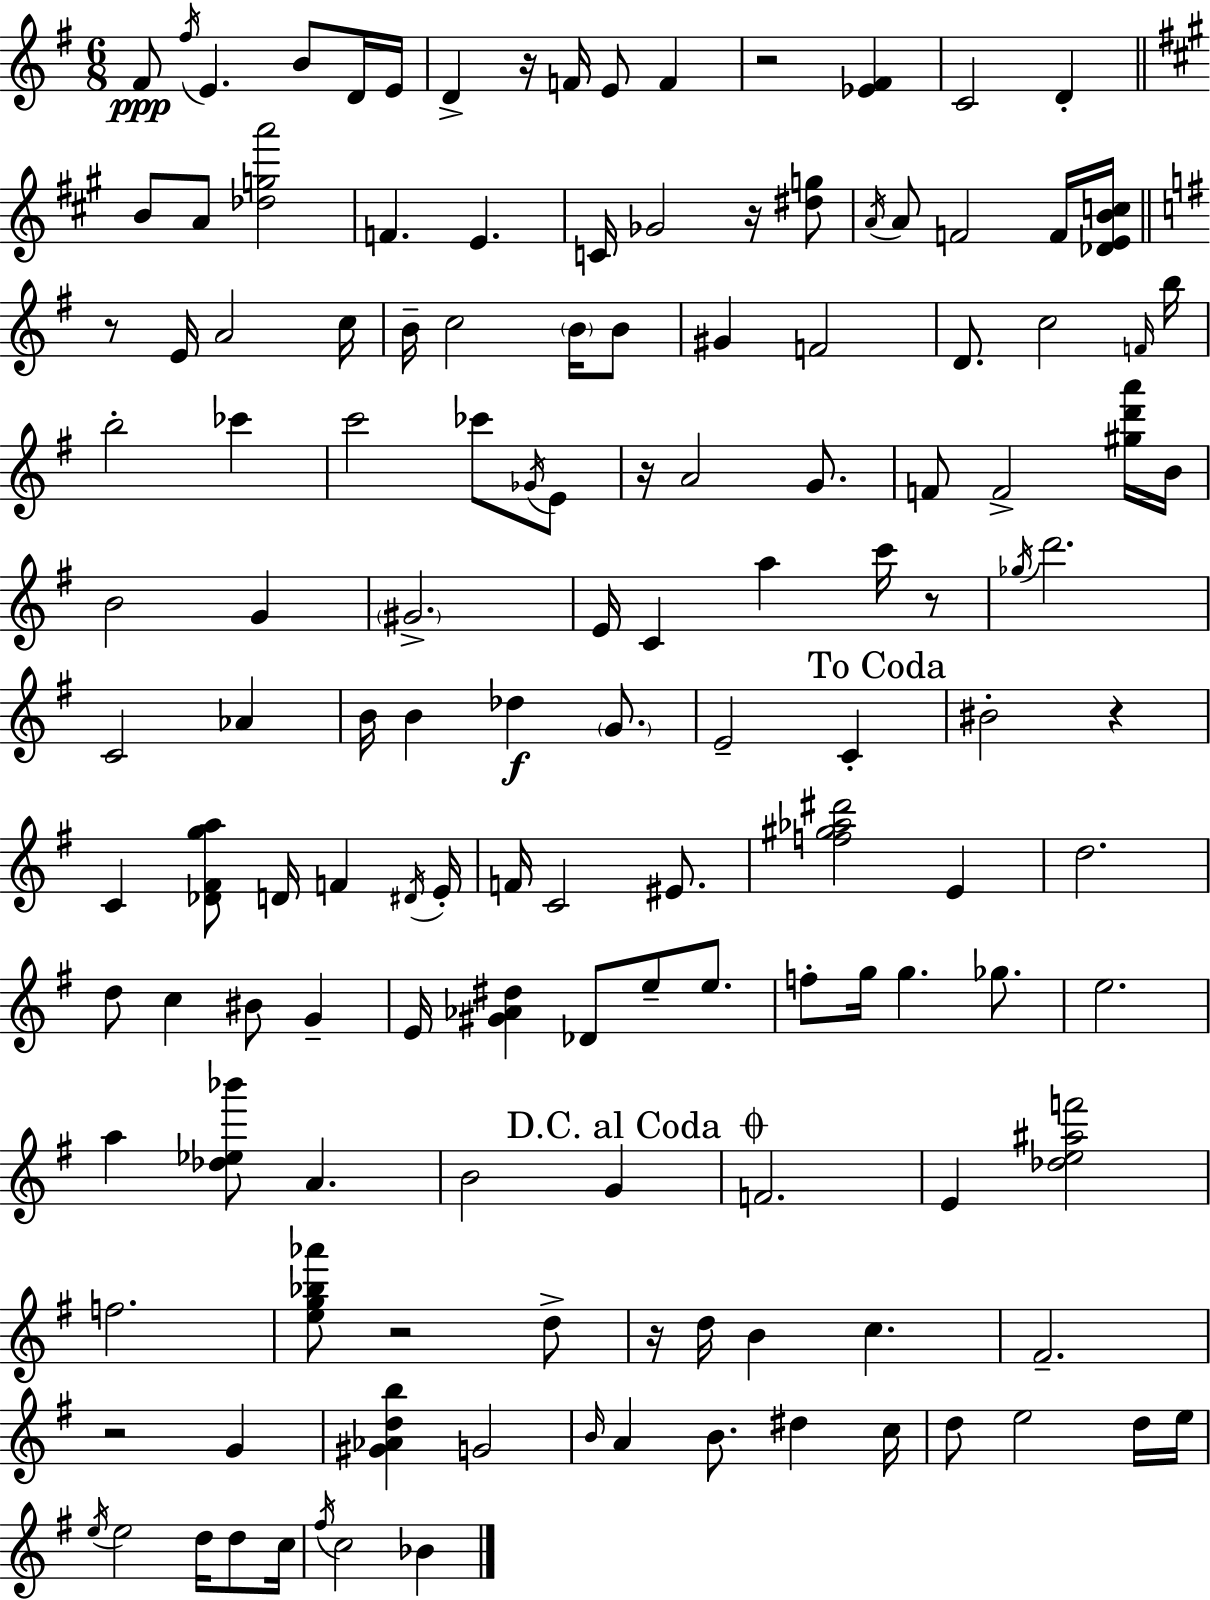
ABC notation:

X:1
T:
M:6/8
L:1/8
K:G
!ppp!F {/f/2} E3 B D/2 E/2 | !accent!D2 z/2 =F/2 E =F2 | z4 [_EF]2 | C4 .D2 ||
K:A
B A [_d=ga']4 | =F3 E3 | =C/2 _G4 z/2 [^d=g] | {/A/2} A =F4 =F/2 [_DEB=c]/2 ||
K:G
z E/2 A4 c/2 | !tenuto!B/2 c4 B/2 B | ^G2 =F4 | D3/2 c4 {=F/2} b/2 |
.b4 _c'2 | c'4 _c' {/_G/2} E | z/2 A4 G3/2 | =F !accent!=F4 [^gd'a']/2 B/2 |
B4 G2 | !accent!^G6 | E/2 C2 a2 c'/2 z | {/_g/2} d'6 |
C4 _A2 | B/2 B2 !f!_d2 G3/2 | !tenuto!E4 .C2 "^To Coda"| .^B4 z2 |
C2 [_DFga] =D/2 =F2 {/^D/2} .E/2 | =F/2 C4 ^E3/2 | [=f^g_a^d']4 E2 | d6 |
d c2 ^B !tenuto!G2 | E/2 [^G_A^d]2 _D !tenuto!e e3/2 | .=f g/2 g3 _g3/2 | e6 |
a2 [_d_e_b'] A3 | B4 G2 "^D.C. al Coda"| !coda!=F6 | E2 [_de^a=f']4 |
=f6 | [eg_b_a'] z4 !accent!d | z/2 d/2 B2 c3 | !tenuto!F6 |
z4 G2 | [^G_Adb]2 =G4 | {B/2} A2 B3/2 ^d2 c/2 | d e4 d/2 e/2 |
{/e/2} e4 d/2 d c/2 | {/f/2} c4 _B2 |]